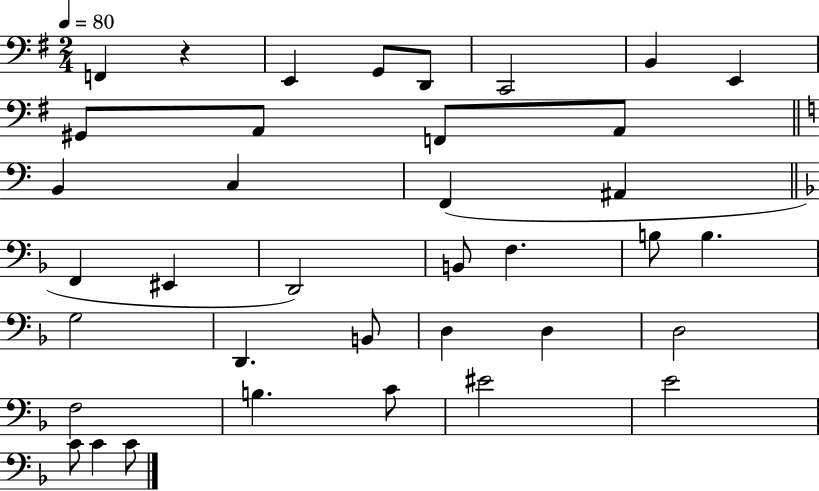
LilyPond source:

{
  \clef bass
  \numericTimeSignature
  \time 2/4
  \key g \major
  \tempo 4 = 80
  f,4 r4 | e,4 g,8 d,8 | c,2 | b,4 e,4 | \break gis,8 a,8 f,8 a,8 | \bar "||" \break \key a \minor b,4 c4 | f,4( ais,4 | \bar "||" \break \key f \major f,4 eis,4 | d,2) | b,8 f4. | b8 b4. | \break g2 | d,4. b,8 | d4 d4 | d2 | \break f2 | b4. c'8 | eis'2 | e'2 | \break c'8 c'4 c'8 | \bar "|."
}